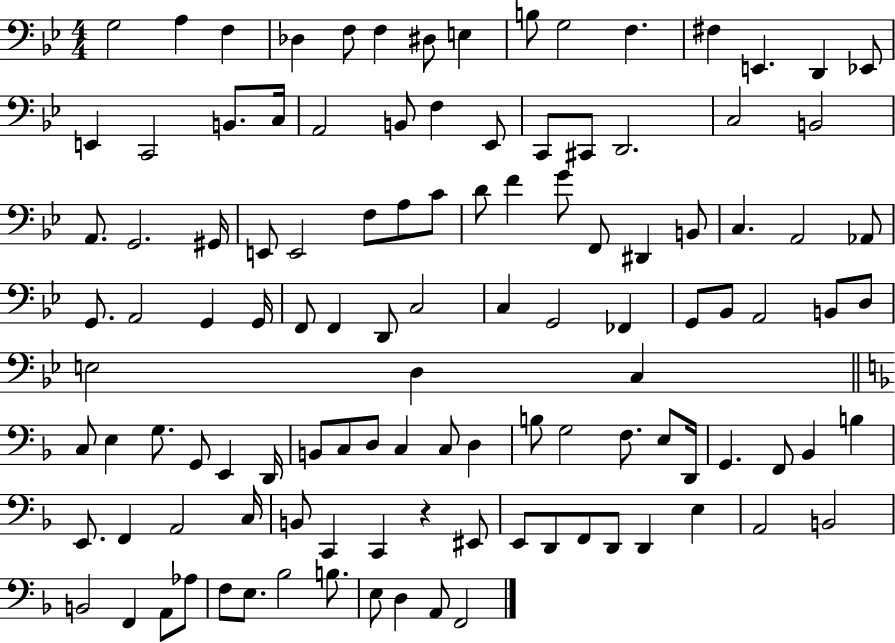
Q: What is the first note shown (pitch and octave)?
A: G3